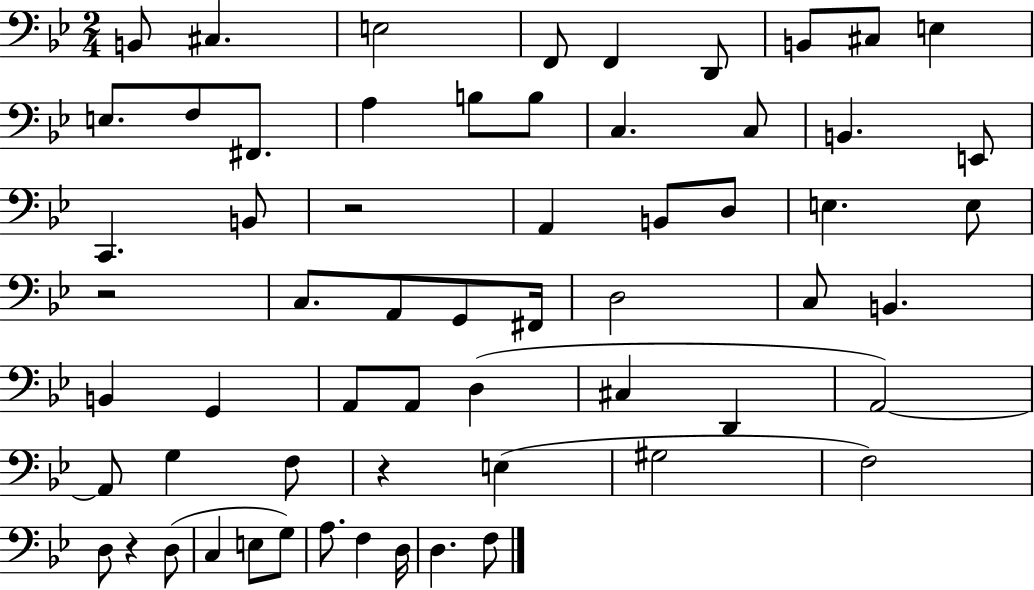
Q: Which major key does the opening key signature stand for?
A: Bb major